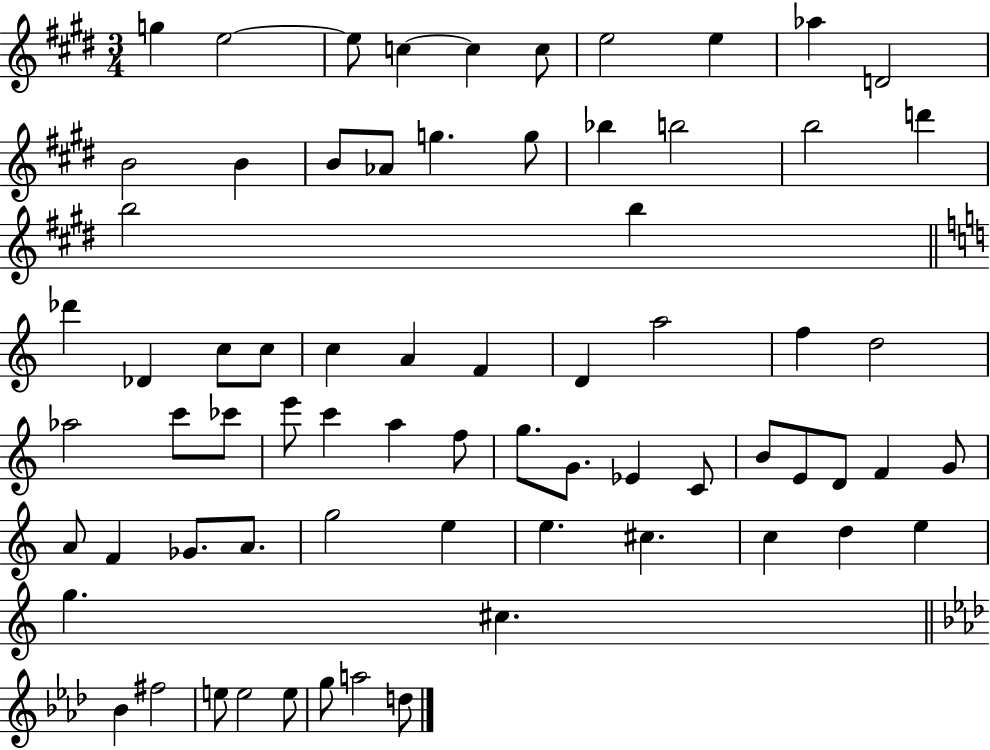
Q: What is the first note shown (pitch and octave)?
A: G5